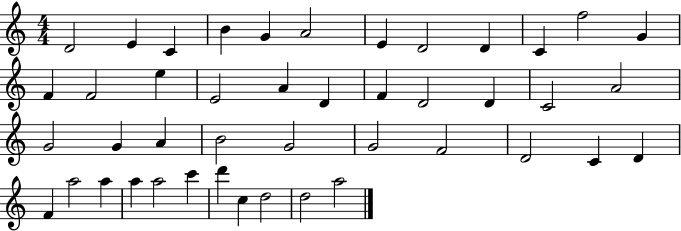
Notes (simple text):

D4/h E4/q C4/q B4/q G4/q A4/h E4/q D4/h D4/q C4/q F5/h G4/q F4/q F4/h E5/q E4/h A4/q D4/q F4/q D4/h D4/q C4/h A4/h G4/h G4/q A4/q B4/h G4/h G4/h F4/h D4/h C4/q D4/q F4/q A5/h A5/q A5/q A5/h C6/q D6/q C5/q D5/h D5/h A5/h